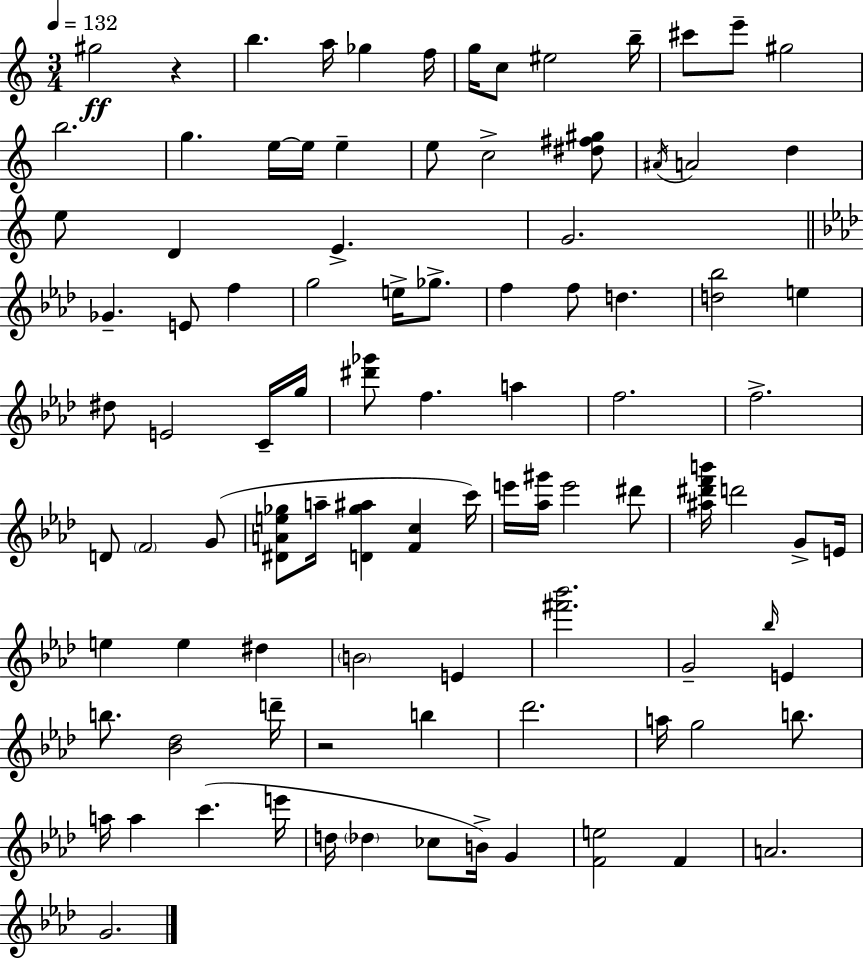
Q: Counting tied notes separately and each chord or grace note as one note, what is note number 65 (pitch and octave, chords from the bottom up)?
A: E5